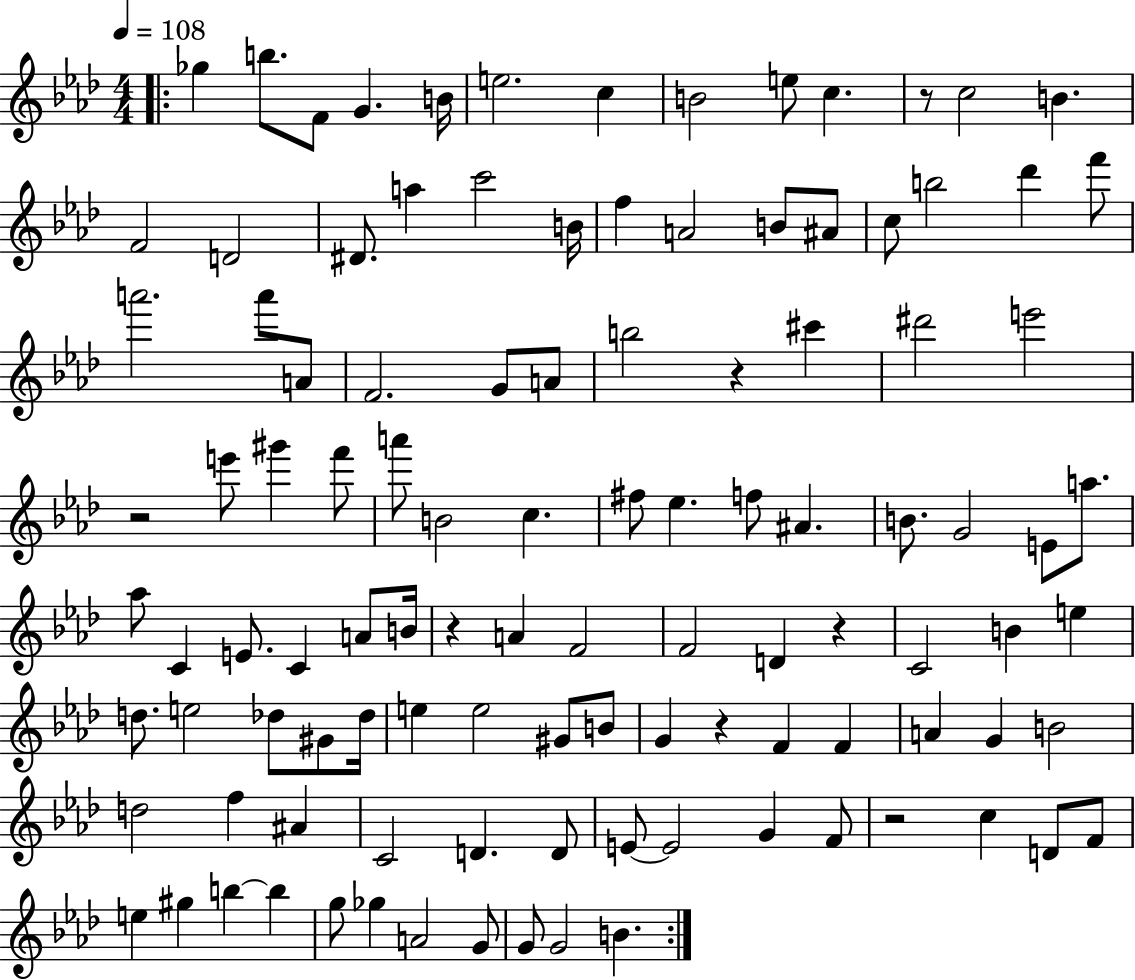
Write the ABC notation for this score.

X:1
T:
M:4/4
L:1/8
Q:1/4=108
K:Ab
|: _g2 =b3/2 F =G3 =B/2 | =e6 c2 | =B4 =e c3 | z c4 =B3 |
F4 =D4 | ^D3/2 =a2 c'4 =B/2 | f2 =A4 =B ^A | c =b4 d'2 f' |
=a'6 =a' =A | F6 G =A | =b4 z2 ^c'2 | ^d'4 =e'4 |
z4 =e' ^g'2 f' | =a' =B4 c3 | ^f e3 =f ^A3 | =B3/2 G4 =E =a3/2 |
a C2 =E3/2 C2 =A =B/2 | z2 =A2 F4 | F4 =D2 z2 | C4 =B2 =e2 |
=d3/2 =e4 _d ^G _d/2 | =e2 =e4 ^G =B | G2 z2 F2 F2 | =A2 G2 =B4 |
=d4 f2 ^A2 | C4 =D3 =D | =E- =E4 G2 F | z4 c2 =D F |
=e2 ^g2 =b2- =b2 | g _g2 =A4 =G | G G4 =B3 :|